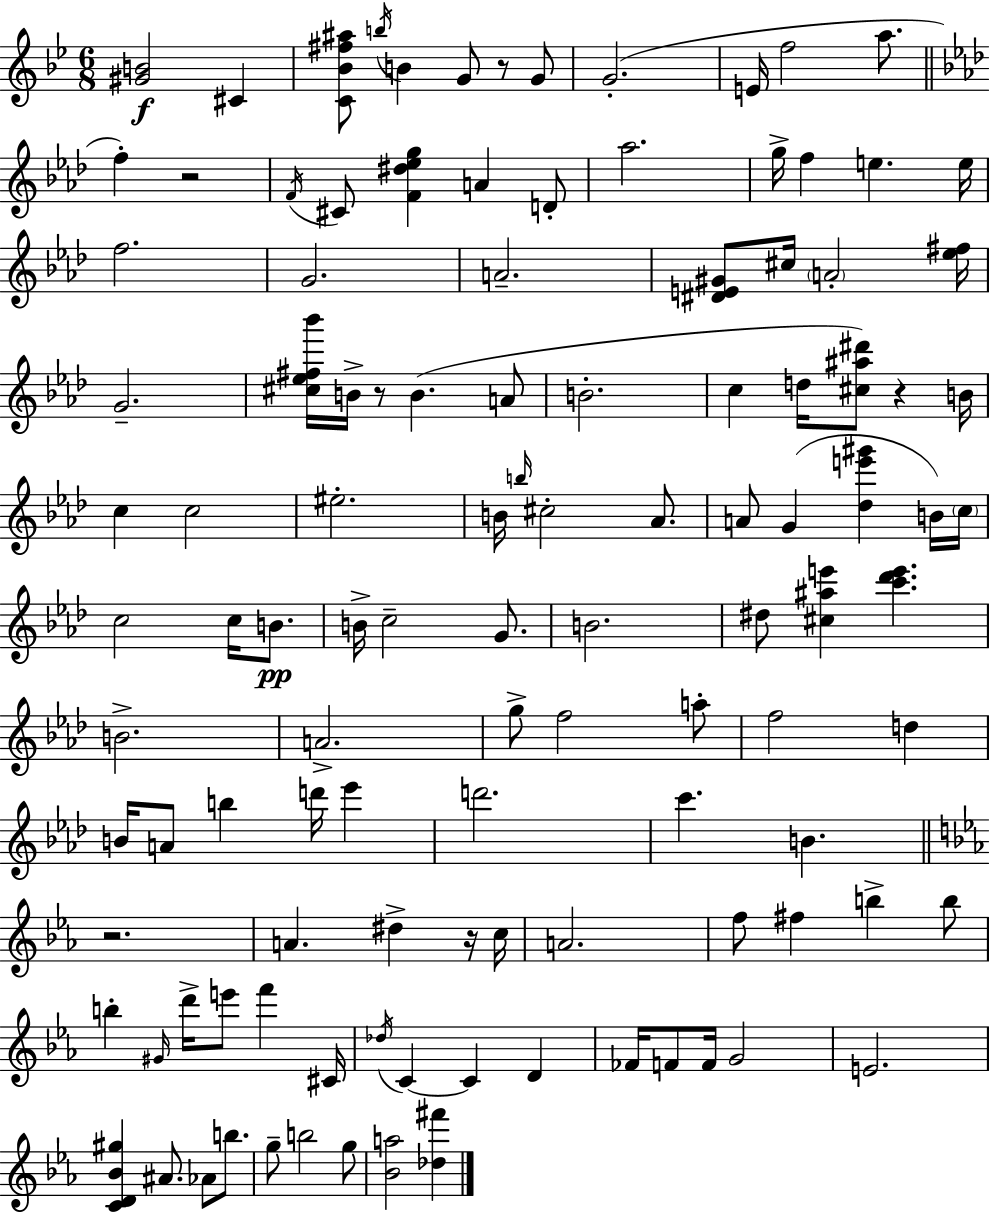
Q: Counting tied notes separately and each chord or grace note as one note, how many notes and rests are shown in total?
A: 114